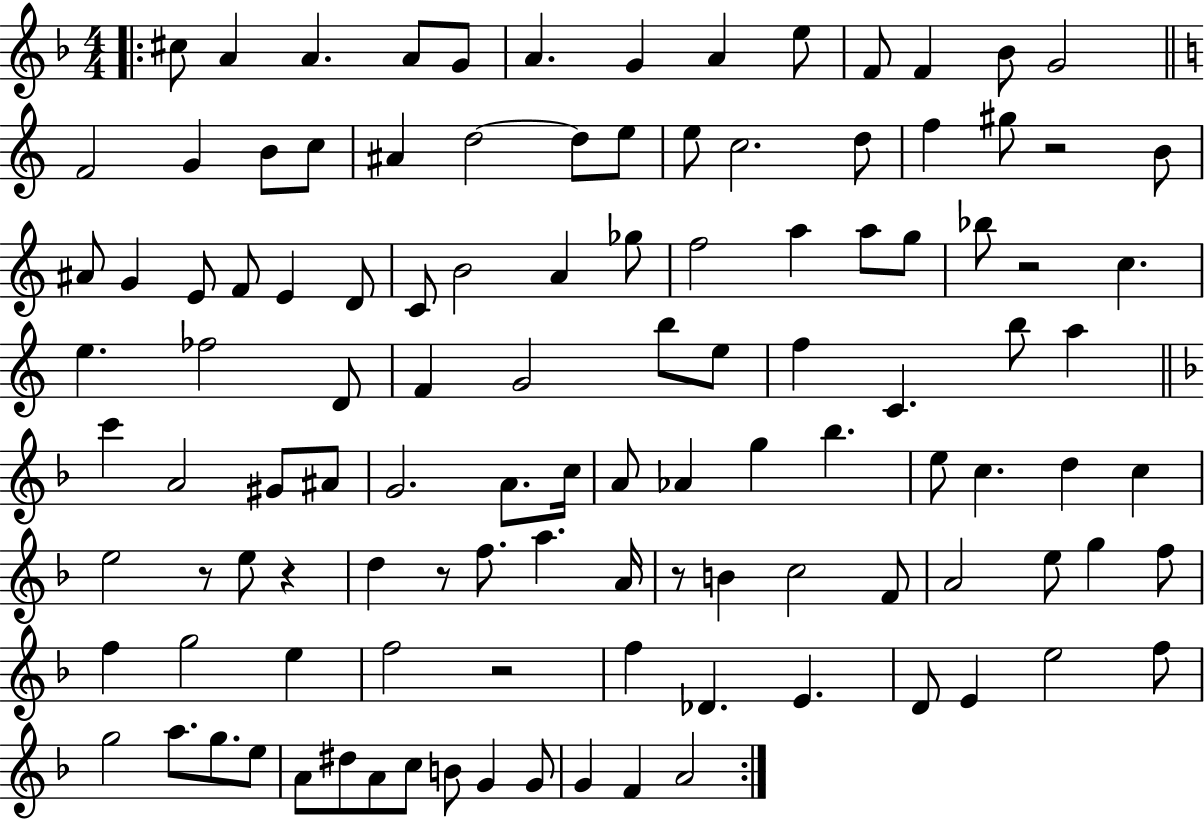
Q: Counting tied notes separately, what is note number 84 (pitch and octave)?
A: G5